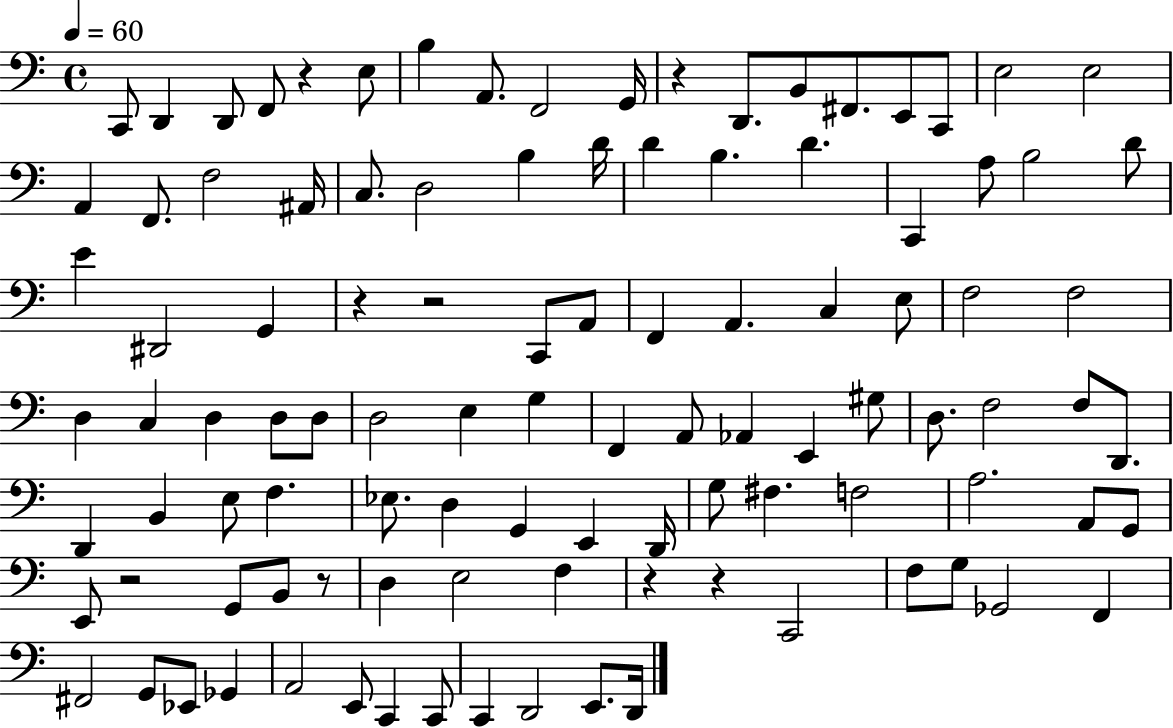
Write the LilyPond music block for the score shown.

{
  \clef bass
  \time 4/4
  \defaultTimeSignature
  \key c \major
  \tempo 4 = 60
  c,8 d,4 d,8 f,8 r4 e8 | b4 a,8. f,2 g,16 | r4 d,8. b,8 fis,8. e,8 c,8 | e2 e2 | \break a,4 f,8. f2 ais,16 | c8. d2 b4 d'16 | d'4 b4. d'4. | c,4 a8 b2 d'8 | \break e'4 dis,2 g,4 | r4 r2 c,8 a,8 | f,4 a,4. c4 e8 | f2 f2 | \break d4 c4 d4 d8 d8 | d2 e4 g4 | f,4 a,8 aes,4 e,4 gis8 | d8. f2 f8 d,8. | \break d,4 b,4 e8 f4. | ees8. d4 g,4 e,4 d,16 | g8 fis4. f2 | a2. a,8 g,8 | \break e,8 r2 g,8 b,8 r8 | d4 e2 f4 | r4 r4 c,2 | f8 g8 ges,2 f,4 | \break fis,2 g,8 ees,8 ges,4 | a,2 e,8 c,4 c,8 | c,4 d,2 e,8. d,16 | \bar "|."
}